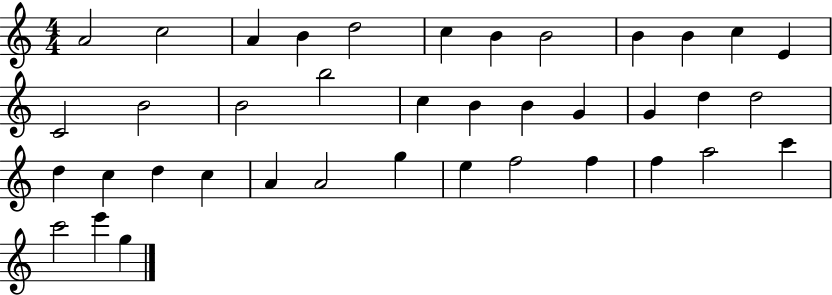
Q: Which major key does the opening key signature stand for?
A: C major